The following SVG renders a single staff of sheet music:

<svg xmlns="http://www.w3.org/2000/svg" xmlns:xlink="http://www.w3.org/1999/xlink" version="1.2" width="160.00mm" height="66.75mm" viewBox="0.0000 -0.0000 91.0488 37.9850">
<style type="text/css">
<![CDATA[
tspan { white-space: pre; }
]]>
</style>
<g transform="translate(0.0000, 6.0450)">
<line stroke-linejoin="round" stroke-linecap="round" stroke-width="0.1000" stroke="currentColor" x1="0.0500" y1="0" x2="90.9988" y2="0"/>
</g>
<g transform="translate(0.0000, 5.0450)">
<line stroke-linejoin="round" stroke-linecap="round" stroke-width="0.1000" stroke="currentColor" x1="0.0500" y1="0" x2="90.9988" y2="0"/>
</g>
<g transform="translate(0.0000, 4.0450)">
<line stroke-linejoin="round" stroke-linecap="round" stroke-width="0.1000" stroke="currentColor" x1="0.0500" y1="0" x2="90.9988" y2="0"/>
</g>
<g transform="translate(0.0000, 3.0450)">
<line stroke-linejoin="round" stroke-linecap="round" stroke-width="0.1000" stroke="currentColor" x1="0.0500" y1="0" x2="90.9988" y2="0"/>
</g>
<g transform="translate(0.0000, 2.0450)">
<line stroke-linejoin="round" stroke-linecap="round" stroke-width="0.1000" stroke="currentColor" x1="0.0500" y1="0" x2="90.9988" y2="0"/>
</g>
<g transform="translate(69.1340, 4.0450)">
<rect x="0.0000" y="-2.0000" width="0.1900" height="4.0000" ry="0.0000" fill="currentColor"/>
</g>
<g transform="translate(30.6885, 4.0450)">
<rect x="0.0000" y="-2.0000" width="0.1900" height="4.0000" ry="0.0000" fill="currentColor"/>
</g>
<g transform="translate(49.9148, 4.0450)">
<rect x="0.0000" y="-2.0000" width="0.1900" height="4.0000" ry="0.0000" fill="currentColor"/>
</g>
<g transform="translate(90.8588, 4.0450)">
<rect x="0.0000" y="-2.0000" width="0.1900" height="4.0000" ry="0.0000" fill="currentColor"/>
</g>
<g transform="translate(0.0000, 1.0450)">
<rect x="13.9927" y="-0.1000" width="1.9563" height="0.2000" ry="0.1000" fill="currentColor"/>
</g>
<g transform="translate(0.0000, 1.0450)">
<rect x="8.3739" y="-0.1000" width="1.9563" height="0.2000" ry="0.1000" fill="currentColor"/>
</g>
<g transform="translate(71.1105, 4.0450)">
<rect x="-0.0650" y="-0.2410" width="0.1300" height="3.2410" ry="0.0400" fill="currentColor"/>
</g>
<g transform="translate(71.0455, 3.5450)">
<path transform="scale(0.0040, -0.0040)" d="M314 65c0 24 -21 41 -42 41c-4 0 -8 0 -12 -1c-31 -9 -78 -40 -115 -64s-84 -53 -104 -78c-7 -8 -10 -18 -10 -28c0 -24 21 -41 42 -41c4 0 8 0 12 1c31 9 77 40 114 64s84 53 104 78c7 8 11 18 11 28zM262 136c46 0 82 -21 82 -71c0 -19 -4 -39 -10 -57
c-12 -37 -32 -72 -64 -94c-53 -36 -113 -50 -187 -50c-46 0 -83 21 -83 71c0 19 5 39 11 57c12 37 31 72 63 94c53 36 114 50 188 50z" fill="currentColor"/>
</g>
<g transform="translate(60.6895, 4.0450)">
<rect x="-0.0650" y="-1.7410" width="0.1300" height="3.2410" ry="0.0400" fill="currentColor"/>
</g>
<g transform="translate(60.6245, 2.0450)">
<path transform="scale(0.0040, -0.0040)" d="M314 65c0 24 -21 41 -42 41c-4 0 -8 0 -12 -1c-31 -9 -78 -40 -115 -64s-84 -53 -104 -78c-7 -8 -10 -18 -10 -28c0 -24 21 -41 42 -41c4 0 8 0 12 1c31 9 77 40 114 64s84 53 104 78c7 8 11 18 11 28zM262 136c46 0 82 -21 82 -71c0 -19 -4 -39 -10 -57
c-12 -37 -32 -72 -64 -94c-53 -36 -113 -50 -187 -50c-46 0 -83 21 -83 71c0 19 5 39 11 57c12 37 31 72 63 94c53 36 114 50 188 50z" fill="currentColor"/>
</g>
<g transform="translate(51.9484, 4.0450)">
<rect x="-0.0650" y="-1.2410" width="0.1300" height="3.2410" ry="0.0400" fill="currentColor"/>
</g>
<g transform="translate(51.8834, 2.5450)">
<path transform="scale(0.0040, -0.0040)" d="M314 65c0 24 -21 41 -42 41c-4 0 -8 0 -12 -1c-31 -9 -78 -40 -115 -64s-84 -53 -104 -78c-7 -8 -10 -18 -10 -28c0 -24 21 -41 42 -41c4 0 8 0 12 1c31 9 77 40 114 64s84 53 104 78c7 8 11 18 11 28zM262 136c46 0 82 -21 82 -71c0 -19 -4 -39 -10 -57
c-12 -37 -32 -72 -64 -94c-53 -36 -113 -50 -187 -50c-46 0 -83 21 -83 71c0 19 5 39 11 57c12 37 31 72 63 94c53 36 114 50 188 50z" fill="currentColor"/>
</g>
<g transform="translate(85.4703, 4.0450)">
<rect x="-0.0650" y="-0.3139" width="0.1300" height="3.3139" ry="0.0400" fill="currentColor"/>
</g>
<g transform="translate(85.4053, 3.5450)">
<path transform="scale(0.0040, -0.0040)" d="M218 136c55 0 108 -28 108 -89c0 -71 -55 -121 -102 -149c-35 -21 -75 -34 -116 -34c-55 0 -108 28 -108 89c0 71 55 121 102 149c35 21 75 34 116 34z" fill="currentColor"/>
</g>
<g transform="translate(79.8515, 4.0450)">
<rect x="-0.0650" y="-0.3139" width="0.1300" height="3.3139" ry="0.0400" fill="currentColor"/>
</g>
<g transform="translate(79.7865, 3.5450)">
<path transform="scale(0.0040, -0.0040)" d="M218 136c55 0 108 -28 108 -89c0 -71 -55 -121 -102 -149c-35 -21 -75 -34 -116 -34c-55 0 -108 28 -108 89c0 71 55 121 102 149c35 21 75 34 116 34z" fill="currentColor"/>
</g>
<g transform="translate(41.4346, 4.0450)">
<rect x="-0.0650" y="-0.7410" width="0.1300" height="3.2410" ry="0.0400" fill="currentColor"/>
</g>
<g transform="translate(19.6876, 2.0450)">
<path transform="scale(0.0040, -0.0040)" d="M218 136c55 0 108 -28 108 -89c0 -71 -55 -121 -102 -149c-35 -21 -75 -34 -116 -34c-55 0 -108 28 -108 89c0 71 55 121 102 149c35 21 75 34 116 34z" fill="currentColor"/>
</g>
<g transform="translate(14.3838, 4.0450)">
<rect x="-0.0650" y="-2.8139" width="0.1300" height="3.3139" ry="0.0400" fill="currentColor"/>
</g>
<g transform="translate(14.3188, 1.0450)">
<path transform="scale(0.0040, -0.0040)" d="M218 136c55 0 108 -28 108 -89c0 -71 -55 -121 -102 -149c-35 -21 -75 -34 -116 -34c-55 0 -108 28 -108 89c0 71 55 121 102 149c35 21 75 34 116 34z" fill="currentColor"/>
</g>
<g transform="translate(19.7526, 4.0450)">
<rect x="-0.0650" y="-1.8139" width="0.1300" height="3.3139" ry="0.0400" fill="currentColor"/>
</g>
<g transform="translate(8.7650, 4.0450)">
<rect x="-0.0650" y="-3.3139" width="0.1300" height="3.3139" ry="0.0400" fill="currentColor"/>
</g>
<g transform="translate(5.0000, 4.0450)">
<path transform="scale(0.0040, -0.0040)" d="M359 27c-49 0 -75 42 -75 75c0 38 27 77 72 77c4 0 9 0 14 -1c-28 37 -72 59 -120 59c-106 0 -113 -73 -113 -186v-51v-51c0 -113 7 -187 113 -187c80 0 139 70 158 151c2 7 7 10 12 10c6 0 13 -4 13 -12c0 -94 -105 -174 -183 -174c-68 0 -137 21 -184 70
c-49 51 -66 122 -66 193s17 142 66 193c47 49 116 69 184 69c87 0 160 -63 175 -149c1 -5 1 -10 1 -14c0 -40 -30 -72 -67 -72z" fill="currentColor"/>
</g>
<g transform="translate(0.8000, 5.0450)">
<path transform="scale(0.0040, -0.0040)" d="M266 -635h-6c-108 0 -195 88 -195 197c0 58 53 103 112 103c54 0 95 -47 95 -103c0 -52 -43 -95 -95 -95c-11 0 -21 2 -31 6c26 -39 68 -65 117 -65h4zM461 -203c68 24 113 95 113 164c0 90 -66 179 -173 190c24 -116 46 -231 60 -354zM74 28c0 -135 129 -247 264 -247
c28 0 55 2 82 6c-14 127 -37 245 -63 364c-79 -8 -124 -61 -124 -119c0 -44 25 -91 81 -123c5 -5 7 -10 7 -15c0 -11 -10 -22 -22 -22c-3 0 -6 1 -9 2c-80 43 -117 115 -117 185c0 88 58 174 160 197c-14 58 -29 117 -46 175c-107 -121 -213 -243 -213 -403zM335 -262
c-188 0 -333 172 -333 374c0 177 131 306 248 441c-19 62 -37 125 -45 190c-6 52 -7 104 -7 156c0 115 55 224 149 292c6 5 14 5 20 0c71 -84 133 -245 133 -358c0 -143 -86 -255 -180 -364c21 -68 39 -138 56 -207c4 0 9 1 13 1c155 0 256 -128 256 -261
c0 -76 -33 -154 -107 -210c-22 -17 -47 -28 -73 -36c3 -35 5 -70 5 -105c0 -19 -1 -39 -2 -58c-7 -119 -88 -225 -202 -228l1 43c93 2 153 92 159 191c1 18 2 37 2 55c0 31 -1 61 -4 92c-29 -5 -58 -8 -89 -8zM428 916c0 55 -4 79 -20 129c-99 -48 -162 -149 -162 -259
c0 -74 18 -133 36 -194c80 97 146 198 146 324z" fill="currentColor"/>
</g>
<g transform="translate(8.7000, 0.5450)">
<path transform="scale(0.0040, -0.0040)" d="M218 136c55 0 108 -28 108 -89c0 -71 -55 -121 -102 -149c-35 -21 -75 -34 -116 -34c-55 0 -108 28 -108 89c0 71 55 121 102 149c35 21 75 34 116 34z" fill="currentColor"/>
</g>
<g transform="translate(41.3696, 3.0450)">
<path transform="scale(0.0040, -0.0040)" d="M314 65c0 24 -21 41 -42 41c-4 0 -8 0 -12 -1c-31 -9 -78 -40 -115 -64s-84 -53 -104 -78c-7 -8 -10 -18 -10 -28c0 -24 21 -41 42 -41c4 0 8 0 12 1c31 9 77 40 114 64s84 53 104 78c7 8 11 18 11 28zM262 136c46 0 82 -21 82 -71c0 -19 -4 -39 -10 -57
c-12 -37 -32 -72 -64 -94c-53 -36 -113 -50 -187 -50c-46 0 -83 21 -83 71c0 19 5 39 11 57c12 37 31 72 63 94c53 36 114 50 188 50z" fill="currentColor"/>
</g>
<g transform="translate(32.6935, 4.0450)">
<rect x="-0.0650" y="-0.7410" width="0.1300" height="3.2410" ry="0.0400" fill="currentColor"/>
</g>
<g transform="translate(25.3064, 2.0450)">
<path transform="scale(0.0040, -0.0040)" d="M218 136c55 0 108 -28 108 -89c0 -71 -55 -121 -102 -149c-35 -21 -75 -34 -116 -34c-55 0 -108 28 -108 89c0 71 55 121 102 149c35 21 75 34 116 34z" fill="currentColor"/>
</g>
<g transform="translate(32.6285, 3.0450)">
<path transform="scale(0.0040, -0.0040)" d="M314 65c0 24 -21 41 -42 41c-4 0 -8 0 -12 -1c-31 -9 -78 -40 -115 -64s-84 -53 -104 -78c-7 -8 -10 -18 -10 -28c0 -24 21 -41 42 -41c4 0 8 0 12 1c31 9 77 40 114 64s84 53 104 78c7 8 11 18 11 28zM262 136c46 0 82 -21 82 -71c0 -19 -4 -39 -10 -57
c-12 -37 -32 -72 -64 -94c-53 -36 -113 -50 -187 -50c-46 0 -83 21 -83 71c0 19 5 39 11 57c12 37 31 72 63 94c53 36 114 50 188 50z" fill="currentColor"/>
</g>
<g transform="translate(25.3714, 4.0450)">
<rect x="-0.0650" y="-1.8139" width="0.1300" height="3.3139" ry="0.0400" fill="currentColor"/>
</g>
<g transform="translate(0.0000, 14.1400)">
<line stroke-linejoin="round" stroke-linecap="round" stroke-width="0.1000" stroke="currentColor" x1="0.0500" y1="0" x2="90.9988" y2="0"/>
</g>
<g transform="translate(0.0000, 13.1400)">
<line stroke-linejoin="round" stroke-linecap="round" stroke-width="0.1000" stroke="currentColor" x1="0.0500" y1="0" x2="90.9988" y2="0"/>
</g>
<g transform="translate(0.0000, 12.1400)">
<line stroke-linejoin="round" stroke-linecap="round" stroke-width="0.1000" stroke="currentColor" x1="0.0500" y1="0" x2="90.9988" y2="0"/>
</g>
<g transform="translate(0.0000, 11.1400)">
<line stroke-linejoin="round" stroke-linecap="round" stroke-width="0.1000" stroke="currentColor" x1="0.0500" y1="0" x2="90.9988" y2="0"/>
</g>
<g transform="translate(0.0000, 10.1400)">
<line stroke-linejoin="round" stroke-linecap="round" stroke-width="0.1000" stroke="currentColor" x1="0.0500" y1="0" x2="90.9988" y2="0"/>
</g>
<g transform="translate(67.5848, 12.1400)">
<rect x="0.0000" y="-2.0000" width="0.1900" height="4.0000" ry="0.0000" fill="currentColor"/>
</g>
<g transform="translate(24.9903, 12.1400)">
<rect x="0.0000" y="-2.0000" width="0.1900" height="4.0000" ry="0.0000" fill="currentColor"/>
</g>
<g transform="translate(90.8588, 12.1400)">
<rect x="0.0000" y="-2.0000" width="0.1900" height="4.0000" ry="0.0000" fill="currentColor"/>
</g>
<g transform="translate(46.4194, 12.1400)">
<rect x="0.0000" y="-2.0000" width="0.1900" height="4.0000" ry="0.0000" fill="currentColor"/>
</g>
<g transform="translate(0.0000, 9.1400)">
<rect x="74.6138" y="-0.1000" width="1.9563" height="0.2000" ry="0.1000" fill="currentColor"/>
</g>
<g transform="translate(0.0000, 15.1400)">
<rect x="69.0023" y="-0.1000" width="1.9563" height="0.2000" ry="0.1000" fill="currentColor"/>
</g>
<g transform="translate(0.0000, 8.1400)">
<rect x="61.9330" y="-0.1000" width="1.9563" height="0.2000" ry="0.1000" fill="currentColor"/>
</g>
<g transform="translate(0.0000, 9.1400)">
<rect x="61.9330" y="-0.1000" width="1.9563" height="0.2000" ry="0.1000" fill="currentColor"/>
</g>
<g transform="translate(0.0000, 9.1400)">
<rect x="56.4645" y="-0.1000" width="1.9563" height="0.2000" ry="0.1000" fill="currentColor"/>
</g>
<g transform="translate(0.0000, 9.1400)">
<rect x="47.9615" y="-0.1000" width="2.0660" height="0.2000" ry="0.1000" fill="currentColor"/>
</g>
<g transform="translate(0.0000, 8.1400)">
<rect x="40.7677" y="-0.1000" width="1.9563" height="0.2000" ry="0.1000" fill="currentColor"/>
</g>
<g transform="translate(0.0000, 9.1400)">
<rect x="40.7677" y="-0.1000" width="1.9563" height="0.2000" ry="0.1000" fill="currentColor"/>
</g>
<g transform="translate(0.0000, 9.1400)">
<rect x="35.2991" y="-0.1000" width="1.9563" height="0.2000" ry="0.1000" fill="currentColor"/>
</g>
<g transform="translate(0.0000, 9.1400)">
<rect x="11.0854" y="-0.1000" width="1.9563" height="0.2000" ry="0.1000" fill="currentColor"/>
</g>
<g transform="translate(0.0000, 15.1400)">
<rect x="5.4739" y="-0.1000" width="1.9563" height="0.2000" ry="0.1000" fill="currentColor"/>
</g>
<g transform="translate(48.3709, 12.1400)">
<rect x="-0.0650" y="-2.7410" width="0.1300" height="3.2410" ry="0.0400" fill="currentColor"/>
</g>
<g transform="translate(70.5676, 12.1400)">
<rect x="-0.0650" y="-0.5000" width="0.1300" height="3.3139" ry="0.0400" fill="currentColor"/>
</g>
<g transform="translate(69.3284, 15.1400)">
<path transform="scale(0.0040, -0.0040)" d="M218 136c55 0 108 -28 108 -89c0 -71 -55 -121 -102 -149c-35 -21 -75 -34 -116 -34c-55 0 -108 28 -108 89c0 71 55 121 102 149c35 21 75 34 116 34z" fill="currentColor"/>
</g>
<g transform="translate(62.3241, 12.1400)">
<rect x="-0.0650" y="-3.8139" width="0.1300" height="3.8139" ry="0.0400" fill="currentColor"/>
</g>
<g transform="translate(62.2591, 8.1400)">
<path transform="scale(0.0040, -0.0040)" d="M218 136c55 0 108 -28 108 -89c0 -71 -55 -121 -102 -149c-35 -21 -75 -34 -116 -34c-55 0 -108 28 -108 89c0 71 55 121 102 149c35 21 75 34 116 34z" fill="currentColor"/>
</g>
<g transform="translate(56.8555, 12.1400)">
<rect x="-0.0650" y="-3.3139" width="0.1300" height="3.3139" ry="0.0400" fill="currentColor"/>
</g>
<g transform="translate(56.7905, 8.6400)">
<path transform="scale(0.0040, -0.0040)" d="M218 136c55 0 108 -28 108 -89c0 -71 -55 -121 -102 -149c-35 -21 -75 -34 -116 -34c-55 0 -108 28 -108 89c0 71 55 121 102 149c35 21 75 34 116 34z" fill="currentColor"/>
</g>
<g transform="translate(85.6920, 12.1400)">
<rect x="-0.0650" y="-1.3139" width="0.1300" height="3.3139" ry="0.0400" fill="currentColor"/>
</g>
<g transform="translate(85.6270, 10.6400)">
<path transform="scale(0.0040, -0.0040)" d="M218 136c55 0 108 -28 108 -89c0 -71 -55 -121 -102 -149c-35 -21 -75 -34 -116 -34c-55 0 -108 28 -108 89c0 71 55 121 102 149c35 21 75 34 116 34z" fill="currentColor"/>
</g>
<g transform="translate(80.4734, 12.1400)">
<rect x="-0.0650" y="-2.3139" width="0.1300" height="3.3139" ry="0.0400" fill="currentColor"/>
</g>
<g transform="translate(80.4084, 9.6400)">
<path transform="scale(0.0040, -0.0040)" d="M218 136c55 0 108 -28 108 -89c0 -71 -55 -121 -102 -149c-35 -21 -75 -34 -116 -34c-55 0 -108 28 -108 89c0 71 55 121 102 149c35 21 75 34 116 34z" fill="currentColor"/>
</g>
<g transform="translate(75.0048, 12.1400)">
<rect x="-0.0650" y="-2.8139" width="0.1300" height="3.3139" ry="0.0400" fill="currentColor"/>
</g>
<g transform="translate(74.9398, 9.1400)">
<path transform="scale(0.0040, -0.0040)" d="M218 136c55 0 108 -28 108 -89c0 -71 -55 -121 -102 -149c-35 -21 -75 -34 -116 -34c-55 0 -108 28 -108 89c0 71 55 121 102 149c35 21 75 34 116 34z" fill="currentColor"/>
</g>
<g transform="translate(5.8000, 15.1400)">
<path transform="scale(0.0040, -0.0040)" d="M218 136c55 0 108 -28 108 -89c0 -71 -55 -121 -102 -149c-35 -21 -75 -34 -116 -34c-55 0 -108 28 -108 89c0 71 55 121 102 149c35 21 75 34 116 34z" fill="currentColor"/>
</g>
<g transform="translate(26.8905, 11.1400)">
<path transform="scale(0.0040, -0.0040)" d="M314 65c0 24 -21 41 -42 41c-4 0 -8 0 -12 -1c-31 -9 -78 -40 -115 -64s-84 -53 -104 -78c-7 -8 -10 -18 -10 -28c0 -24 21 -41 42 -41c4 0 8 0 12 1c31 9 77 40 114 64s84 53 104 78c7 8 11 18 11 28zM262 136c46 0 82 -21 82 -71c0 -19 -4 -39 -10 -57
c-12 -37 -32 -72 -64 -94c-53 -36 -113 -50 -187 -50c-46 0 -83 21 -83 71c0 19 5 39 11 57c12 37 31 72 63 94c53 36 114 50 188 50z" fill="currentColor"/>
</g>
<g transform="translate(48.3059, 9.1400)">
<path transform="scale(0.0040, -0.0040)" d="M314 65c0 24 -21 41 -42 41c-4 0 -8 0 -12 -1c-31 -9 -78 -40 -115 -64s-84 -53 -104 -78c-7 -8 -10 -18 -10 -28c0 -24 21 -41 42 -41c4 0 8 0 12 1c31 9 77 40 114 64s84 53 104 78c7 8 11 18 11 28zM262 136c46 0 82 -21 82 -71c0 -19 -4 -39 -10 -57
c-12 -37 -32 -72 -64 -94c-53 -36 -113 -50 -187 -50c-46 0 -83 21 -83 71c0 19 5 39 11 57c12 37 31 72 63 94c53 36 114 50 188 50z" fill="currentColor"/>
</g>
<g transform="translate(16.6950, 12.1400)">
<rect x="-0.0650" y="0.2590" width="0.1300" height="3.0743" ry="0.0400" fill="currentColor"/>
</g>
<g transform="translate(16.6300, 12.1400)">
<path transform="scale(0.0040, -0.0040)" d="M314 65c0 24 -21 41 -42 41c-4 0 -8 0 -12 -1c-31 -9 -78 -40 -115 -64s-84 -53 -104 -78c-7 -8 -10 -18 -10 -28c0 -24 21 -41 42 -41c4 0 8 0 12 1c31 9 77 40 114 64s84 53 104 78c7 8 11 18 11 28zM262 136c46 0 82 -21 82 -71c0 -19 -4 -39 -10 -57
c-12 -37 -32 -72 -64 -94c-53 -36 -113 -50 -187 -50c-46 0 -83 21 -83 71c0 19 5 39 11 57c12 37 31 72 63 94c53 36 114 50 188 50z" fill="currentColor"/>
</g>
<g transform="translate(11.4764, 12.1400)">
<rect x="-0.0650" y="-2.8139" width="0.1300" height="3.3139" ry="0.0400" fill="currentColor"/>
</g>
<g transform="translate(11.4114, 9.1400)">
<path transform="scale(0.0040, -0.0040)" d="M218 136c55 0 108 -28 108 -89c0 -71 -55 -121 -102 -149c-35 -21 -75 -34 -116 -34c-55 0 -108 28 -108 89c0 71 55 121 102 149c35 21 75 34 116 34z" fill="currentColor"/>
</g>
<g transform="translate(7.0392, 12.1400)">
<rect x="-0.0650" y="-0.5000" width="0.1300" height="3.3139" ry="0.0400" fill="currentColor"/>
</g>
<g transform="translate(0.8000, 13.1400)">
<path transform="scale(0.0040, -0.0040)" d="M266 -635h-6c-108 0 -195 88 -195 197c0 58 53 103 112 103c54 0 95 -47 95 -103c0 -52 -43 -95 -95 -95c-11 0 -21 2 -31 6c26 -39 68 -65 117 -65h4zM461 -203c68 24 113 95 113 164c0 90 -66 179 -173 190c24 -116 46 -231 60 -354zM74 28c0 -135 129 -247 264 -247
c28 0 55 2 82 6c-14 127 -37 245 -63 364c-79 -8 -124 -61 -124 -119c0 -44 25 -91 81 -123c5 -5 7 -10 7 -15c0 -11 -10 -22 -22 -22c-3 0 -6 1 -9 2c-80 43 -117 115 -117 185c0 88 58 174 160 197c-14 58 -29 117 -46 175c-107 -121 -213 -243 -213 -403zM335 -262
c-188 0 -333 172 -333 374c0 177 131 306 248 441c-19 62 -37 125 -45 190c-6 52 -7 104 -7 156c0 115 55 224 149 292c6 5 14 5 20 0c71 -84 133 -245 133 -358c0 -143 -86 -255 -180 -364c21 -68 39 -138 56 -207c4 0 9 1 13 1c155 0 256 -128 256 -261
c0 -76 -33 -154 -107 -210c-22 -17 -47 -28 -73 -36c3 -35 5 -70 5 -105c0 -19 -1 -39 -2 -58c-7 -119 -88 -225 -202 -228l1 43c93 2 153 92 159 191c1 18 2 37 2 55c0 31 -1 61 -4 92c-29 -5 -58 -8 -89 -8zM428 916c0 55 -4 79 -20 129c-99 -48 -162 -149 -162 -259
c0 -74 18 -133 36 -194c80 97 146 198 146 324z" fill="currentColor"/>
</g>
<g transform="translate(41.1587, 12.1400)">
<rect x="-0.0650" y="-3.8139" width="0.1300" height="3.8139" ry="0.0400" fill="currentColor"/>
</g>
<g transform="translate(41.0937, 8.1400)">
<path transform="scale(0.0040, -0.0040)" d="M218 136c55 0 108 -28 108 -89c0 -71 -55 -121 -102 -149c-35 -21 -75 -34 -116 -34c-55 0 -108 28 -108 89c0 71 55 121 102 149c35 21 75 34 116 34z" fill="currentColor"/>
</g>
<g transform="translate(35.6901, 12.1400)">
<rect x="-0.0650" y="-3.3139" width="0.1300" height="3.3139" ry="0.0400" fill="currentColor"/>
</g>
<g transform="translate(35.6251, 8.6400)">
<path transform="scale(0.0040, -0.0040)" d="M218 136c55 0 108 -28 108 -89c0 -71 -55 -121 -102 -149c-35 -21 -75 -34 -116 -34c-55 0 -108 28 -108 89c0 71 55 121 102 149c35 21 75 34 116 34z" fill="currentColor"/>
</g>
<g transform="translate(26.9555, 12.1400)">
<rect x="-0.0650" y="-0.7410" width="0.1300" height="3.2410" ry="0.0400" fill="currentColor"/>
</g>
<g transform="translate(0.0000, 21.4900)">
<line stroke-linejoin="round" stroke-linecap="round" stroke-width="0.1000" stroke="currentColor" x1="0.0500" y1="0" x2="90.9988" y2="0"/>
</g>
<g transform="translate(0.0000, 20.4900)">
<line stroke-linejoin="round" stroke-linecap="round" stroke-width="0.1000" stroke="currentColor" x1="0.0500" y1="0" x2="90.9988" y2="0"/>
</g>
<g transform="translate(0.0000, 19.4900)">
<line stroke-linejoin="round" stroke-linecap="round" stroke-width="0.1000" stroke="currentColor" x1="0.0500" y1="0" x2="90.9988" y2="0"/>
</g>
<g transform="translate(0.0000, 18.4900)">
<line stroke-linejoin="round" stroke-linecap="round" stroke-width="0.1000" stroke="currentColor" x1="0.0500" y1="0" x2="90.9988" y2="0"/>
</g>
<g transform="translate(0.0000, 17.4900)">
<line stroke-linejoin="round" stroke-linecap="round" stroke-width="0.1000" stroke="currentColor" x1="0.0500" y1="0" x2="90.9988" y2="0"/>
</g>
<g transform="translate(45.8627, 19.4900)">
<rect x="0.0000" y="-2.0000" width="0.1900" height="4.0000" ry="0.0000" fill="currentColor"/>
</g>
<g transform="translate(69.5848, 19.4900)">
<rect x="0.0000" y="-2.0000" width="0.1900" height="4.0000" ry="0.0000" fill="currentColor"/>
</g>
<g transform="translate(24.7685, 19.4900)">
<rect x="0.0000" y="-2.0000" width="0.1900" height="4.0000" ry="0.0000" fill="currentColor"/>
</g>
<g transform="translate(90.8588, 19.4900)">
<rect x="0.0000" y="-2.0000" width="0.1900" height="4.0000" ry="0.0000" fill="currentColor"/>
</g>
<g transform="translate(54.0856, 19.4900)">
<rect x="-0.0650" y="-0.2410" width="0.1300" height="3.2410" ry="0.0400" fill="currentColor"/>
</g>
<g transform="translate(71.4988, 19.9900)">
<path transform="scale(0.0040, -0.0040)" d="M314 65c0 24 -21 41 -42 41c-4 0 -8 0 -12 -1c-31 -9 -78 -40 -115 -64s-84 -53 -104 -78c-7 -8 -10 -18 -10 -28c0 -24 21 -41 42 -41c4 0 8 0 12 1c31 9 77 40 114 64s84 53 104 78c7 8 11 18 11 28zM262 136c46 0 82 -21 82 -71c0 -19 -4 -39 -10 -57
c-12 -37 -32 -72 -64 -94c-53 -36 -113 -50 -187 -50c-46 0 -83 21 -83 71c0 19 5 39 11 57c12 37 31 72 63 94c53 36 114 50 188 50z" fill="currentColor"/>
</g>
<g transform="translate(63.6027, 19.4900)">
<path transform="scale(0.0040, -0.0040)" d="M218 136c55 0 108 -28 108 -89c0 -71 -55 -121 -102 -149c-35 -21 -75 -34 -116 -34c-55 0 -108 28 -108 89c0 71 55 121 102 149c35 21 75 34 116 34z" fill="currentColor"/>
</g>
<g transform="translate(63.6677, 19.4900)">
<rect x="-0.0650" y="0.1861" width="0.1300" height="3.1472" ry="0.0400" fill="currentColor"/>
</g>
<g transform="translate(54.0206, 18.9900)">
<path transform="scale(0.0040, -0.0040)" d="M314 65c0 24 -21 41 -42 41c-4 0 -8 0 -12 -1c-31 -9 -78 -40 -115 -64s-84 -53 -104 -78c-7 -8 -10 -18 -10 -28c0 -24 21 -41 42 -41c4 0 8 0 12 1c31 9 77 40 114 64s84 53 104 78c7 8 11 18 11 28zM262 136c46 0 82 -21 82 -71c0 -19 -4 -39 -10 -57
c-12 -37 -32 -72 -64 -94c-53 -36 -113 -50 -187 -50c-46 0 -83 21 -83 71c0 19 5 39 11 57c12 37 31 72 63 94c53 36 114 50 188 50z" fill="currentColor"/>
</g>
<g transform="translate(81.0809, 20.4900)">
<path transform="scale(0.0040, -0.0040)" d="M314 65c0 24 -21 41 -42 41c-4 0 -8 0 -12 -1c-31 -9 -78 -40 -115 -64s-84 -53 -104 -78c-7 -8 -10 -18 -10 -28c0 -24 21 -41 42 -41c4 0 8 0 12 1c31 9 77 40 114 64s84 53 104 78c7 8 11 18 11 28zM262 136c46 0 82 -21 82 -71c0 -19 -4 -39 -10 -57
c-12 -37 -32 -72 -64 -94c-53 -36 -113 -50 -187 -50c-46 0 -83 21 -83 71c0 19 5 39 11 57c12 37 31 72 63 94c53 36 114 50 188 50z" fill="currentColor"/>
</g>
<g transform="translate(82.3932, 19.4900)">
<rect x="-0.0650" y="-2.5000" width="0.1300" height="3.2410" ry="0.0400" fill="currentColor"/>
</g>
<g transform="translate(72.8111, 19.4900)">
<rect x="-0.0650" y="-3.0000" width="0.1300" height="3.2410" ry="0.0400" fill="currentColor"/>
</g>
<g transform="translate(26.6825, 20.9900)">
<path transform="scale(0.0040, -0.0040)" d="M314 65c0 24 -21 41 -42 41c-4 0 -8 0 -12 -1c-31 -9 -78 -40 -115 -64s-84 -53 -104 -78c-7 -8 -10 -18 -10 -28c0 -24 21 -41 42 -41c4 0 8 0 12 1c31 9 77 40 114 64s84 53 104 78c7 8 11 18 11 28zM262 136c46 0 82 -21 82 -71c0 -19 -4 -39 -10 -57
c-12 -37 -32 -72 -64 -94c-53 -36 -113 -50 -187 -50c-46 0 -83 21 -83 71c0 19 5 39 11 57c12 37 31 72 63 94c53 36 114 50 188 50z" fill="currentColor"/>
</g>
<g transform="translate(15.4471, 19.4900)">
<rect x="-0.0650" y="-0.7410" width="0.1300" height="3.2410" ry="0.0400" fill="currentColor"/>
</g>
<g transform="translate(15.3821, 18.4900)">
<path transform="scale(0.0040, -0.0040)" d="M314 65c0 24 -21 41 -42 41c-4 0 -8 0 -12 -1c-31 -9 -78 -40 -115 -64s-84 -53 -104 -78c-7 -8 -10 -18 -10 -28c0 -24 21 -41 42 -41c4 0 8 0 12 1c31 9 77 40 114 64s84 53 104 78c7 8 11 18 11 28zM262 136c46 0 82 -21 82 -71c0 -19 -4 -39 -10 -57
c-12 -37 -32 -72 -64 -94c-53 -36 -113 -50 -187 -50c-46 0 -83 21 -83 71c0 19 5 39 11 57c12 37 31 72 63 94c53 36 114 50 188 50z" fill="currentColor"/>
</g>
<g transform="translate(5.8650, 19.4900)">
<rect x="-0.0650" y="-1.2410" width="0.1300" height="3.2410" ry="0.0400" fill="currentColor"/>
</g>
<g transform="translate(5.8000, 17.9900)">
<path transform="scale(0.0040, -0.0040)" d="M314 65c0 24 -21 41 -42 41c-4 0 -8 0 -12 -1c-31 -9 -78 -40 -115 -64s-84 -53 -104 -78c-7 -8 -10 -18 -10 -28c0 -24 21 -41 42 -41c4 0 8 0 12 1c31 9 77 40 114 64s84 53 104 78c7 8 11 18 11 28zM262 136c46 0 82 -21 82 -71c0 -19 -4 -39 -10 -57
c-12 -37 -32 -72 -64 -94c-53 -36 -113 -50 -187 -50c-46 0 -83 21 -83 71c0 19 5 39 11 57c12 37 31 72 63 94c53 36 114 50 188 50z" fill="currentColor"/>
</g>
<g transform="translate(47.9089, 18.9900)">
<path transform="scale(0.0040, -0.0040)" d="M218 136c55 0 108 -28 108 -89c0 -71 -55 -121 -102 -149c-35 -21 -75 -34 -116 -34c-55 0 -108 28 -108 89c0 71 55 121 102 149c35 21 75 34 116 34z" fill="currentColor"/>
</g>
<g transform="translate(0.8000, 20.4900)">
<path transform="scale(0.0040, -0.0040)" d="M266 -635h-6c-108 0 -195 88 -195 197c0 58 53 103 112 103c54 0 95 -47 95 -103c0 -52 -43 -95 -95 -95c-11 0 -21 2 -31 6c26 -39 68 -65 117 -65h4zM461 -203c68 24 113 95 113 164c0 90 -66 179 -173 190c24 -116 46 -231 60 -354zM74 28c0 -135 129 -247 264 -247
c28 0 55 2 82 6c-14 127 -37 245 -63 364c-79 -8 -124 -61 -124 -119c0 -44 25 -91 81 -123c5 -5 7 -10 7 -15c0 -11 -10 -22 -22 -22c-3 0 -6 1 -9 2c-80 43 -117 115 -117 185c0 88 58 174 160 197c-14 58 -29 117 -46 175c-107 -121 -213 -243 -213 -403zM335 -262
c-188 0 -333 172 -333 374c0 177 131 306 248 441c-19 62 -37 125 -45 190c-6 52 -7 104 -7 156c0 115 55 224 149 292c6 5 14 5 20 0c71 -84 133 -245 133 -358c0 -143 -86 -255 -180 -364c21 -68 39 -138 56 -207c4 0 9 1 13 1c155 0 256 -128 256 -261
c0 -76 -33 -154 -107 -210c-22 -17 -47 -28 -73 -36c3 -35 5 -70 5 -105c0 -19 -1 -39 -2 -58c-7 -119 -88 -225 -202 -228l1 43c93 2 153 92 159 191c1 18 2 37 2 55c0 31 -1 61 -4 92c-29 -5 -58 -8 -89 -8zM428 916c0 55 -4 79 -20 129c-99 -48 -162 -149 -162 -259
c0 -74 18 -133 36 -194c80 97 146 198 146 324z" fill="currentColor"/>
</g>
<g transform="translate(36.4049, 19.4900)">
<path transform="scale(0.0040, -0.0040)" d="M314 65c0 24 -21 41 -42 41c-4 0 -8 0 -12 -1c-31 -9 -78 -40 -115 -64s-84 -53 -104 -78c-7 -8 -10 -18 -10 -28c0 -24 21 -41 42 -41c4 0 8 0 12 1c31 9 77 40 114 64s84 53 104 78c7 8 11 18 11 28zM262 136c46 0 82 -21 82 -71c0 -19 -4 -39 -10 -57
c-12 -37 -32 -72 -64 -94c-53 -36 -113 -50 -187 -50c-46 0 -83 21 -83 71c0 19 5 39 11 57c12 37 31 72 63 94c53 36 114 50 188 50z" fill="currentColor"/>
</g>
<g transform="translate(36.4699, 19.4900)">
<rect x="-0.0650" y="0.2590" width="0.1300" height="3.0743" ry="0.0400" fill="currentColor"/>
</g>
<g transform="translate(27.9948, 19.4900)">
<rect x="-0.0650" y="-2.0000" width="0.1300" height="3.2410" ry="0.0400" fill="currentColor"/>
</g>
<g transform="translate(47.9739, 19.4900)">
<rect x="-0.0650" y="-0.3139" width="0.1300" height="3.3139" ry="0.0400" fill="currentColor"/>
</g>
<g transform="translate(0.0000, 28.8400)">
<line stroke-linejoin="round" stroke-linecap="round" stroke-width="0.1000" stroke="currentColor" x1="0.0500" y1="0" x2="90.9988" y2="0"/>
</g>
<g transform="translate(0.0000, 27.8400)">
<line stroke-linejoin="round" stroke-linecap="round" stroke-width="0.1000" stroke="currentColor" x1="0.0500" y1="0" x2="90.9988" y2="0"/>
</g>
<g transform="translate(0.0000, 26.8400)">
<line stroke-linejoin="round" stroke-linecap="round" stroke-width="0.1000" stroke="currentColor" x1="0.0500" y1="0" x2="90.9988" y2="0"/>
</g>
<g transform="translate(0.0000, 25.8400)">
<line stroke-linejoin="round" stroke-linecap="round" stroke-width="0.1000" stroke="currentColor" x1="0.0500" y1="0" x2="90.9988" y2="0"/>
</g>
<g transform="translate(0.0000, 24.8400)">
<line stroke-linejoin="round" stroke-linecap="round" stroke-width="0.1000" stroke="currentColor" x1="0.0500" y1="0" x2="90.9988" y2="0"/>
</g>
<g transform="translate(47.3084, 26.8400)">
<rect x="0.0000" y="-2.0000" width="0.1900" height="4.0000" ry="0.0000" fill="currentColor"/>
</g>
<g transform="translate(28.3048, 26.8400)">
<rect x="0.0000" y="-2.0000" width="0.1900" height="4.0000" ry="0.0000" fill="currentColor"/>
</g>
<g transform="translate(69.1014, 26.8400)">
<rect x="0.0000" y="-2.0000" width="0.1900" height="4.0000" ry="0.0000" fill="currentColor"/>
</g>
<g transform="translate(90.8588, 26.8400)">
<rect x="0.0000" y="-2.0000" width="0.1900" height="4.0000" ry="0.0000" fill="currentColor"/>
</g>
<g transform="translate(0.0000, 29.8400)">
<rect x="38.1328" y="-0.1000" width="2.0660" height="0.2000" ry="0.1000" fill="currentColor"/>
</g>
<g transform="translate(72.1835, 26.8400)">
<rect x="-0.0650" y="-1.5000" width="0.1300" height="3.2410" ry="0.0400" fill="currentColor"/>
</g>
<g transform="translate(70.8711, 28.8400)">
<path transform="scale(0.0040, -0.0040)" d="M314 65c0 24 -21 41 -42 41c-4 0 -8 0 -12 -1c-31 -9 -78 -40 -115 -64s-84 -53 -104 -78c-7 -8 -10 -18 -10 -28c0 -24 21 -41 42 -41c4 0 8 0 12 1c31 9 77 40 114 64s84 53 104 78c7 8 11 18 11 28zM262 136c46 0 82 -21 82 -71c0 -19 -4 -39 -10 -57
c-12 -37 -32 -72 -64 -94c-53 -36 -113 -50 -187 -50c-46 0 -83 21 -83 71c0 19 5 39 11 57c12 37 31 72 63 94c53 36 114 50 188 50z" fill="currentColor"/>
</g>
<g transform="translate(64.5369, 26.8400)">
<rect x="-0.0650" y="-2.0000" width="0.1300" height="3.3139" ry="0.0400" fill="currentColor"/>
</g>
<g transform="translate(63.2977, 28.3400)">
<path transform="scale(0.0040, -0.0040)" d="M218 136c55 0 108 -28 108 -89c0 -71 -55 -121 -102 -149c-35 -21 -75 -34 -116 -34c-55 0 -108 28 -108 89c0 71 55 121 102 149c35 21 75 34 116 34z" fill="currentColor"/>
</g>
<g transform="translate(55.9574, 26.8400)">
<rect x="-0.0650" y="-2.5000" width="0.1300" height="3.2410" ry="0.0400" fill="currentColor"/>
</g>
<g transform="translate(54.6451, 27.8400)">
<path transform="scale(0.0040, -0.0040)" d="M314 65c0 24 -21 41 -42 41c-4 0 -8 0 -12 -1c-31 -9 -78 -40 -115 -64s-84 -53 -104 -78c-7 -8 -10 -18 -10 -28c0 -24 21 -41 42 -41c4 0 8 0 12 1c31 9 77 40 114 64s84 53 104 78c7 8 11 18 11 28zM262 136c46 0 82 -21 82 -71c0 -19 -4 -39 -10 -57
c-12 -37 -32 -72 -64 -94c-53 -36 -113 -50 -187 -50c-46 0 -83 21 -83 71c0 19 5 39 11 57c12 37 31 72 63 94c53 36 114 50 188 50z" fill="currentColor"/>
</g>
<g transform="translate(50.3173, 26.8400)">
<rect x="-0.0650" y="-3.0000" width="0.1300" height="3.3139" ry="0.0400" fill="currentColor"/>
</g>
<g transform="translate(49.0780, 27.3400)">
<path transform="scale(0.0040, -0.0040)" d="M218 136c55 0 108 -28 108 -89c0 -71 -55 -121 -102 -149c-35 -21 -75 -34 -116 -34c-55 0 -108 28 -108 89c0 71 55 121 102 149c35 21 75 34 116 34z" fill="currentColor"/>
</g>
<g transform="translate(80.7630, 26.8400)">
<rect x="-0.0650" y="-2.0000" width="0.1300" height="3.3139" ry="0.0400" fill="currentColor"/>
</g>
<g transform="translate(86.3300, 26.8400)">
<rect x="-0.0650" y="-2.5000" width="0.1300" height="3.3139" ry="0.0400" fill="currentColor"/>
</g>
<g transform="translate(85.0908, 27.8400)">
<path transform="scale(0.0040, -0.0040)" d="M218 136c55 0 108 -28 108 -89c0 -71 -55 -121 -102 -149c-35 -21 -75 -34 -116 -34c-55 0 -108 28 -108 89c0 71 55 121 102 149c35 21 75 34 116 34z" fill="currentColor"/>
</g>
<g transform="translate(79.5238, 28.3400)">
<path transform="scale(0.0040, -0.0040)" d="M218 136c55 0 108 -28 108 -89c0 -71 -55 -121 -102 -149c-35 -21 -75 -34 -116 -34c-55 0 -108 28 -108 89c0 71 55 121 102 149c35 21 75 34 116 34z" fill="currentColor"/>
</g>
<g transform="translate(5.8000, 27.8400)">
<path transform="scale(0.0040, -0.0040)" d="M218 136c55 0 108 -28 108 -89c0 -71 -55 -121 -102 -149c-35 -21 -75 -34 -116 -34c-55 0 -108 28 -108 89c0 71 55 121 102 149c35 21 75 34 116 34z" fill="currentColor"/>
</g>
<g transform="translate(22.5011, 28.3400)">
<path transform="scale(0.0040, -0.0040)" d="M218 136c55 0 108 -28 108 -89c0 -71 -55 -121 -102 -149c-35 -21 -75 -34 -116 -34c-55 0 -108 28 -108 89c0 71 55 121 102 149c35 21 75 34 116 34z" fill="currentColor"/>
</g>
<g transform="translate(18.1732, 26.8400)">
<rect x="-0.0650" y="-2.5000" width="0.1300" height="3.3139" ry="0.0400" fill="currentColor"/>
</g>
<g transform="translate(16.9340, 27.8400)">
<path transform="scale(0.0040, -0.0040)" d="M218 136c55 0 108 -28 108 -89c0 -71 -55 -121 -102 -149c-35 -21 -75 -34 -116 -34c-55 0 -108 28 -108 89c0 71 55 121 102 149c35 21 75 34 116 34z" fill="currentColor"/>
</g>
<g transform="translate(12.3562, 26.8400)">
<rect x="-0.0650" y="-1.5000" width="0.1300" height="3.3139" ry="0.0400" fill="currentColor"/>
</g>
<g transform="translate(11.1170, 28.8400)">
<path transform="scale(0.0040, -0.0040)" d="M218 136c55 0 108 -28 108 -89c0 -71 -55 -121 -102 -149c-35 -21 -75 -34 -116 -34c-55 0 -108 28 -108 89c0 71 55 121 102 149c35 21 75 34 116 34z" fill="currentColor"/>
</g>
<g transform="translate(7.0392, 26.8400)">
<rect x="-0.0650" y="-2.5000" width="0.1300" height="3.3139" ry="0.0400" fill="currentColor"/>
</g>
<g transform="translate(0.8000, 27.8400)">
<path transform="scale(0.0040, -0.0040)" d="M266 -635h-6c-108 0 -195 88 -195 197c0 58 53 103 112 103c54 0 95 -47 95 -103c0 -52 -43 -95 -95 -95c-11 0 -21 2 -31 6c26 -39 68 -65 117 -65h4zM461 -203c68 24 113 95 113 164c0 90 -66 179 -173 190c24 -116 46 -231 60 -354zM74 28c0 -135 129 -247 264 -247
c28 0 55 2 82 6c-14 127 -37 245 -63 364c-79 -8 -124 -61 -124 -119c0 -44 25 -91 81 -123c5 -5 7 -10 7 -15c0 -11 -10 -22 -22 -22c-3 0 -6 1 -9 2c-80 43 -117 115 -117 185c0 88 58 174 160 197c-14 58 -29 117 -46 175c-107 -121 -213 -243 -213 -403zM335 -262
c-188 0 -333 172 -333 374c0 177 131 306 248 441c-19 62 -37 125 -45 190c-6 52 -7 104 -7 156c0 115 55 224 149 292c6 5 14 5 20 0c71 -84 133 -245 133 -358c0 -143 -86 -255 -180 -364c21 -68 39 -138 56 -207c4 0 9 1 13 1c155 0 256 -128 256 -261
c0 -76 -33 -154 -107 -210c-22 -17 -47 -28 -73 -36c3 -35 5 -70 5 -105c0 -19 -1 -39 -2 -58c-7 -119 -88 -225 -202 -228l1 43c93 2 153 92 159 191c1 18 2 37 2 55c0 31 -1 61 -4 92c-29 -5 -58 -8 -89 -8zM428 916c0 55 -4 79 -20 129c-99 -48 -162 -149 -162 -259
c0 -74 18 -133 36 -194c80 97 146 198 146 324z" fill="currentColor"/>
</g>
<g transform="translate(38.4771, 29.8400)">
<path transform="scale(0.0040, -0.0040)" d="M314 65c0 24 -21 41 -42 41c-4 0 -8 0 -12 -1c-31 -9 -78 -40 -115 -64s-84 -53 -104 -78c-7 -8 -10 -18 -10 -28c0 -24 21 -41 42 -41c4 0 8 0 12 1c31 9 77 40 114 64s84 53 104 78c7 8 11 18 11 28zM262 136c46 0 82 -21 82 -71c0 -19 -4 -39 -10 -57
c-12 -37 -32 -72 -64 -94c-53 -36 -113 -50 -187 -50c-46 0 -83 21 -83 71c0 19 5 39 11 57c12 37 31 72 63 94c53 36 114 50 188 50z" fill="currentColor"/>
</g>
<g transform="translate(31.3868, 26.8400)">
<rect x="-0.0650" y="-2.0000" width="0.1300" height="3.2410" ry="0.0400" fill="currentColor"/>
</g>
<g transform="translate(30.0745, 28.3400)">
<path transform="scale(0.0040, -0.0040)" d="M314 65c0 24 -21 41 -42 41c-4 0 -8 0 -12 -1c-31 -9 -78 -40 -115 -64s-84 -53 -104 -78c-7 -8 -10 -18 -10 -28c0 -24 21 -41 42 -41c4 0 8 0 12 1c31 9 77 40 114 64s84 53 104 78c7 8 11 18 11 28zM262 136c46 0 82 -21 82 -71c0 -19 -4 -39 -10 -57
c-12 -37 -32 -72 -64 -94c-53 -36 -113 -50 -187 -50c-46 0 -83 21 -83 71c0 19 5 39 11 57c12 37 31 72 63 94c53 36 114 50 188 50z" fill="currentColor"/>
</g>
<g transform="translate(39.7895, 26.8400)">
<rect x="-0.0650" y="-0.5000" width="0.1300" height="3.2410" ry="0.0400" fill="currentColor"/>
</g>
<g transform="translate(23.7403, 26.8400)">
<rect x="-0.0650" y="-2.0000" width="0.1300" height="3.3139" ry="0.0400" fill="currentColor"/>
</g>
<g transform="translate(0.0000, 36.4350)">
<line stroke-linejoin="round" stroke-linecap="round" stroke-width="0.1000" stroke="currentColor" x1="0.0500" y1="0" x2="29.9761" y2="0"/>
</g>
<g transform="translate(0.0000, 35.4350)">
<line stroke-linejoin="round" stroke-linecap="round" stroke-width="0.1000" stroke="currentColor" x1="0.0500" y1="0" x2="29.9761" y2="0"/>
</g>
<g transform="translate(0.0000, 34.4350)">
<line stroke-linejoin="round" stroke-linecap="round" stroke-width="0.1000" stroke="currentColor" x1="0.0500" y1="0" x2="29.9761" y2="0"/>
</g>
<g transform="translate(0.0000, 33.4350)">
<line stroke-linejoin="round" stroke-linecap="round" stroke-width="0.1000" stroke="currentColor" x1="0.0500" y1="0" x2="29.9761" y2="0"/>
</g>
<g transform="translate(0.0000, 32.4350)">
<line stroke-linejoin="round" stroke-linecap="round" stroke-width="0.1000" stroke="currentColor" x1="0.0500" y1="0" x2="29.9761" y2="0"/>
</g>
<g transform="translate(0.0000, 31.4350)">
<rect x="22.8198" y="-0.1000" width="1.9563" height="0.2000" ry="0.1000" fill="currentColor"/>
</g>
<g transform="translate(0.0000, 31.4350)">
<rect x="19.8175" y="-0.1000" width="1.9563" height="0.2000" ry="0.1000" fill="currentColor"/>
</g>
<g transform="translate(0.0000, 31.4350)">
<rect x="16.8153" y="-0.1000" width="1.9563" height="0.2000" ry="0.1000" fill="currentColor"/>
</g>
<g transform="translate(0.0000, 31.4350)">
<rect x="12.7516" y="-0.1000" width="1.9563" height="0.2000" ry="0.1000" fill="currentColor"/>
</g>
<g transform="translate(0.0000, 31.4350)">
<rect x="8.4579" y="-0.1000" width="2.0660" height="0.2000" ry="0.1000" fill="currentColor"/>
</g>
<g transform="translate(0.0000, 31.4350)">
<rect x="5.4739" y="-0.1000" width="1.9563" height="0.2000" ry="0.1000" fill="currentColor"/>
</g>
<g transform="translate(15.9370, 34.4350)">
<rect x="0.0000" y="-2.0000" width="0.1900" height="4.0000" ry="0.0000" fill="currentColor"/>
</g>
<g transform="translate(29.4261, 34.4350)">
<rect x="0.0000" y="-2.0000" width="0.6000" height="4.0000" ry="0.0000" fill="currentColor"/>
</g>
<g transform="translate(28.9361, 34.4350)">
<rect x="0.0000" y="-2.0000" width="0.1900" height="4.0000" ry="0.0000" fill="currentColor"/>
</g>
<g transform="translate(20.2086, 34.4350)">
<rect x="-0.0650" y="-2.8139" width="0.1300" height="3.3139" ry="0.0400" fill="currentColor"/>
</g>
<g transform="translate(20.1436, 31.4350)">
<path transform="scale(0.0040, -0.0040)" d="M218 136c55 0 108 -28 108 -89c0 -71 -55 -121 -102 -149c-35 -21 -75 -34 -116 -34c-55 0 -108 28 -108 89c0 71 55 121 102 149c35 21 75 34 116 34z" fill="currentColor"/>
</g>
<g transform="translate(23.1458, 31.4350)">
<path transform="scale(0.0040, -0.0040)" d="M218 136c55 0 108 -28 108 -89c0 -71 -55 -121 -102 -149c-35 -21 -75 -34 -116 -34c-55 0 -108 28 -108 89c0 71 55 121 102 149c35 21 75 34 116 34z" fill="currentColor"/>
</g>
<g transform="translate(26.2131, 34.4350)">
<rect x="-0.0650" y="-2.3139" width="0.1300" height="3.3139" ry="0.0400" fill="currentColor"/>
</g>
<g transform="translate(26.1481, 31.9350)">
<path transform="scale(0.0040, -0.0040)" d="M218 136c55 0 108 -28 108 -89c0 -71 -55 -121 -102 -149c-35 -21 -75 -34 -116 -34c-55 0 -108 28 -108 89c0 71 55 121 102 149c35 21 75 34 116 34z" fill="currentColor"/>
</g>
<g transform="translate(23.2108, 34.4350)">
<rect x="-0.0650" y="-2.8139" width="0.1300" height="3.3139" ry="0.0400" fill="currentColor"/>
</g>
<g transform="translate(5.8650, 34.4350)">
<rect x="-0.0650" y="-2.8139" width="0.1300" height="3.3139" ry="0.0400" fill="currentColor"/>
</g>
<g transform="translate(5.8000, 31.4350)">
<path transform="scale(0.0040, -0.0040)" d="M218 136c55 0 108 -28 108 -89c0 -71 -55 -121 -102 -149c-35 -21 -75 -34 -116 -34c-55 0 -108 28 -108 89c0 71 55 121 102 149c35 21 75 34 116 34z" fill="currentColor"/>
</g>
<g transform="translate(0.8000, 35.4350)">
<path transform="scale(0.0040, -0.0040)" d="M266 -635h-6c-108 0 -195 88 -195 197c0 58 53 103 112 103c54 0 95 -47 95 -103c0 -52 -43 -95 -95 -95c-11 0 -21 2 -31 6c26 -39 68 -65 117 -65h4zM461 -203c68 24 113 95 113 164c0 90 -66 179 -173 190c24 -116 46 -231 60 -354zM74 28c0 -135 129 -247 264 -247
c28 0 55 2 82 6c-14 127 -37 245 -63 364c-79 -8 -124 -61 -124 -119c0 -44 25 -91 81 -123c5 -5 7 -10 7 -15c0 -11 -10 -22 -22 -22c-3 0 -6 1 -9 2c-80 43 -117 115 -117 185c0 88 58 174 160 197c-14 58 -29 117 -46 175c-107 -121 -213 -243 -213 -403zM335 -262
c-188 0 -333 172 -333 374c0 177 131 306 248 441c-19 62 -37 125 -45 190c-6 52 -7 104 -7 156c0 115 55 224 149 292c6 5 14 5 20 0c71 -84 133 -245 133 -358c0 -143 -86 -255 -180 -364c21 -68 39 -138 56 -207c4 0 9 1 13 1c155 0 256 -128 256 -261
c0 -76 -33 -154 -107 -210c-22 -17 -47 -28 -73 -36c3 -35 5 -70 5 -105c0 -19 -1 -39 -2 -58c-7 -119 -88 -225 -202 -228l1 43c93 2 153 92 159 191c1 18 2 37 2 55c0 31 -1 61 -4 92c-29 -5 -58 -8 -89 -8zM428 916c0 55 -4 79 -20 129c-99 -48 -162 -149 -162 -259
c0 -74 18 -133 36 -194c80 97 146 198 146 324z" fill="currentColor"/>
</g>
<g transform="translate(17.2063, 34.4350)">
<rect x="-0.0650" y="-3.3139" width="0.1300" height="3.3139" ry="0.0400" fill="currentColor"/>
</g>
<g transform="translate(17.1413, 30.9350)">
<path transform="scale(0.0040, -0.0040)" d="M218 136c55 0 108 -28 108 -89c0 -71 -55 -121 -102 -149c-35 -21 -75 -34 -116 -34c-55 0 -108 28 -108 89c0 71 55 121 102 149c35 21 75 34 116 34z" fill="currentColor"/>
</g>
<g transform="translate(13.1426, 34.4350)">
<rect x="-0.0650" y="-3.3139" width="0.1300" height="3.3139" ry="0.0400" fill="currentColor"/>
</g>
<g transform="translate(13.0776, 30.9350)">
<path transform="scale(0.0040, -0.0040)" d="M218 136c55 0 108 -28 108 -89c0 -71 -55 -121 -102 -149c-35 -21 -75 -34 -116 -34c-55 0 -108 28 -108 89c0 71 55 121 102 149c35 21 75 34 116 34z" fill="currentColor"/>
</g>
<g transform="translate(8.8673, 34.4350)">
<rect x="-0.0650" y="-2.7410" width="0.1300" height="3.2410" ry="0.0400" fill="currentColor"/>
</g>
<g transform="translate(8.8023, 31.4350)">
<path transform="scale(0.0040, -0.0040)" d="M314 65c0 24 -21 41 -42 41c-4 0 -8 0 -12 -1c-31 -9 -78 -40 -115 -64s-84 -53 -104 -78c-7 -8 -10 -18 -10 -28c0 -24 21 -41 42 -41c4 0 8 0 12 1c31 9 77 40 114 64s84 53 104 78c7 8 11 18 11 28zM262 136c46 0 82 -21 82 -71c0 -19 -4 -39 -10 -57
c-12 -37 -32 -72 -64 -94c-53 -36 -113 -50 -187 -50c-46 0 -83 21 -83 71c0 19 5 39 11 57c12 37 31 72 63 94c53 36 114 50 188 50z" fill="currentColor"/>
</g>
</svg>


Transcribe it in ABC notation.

X:1
T:
M:C
L:1/8
K:C
b2 a2 f2 f2 | d4 d4 | e4 f4 | c4 c2 c2 |
C2 a2 B4 | d4 b2 c'2 | a4 b2 c'2 | C2 a2 g2 e2 |
e4 d4 | F4 B4 | c2 c4 B2 | A4 G4 |
G2 E2 G2 F2 | F4 C4 | A2 G4 F2 | E4 F2 G2 |
a2 a4 b2 | b2 a2 a2 g2 |]